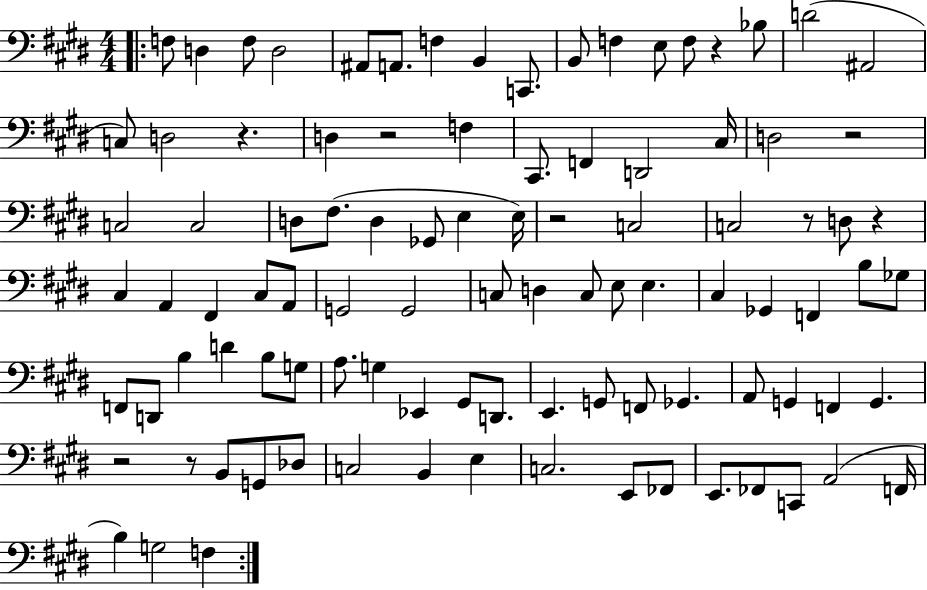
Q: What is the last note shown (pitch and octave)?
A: F3